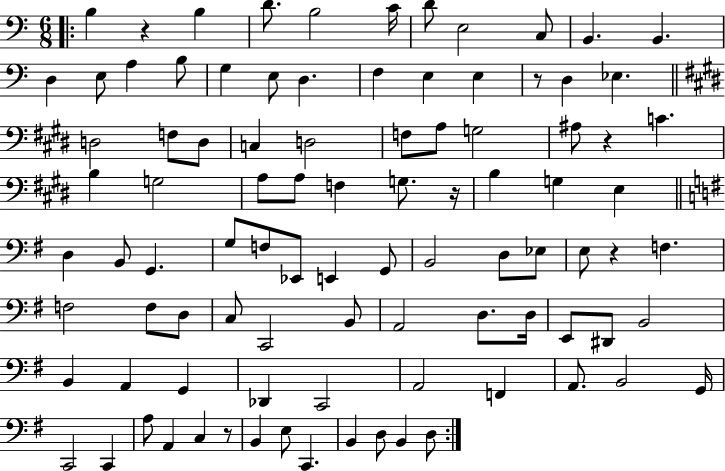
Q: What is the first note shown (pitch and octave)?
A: B3